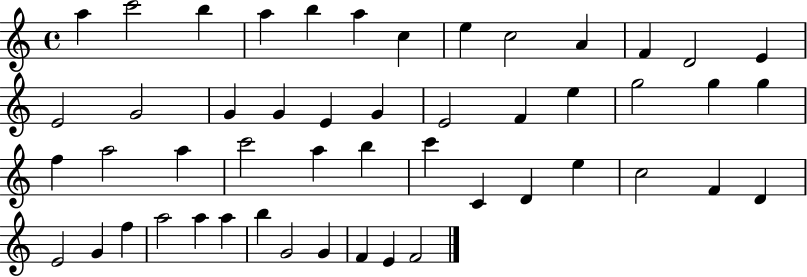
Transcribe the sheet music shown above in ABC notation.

X:1
T:
M:C
L:1/8
K:C
a2 c'4 b2 | a2 b2 a2 c2 | e2 c4 A2 | F2 D4 E2 |
E4 G4 | G2 G2 E2 G2 | E4 F2 e2 | g4 g2 g2 |
f2 a4 a2 | c'4 a2 b2 | c'2 C2 D2 e2 | c4 F2 D2 |
E4 G2 f2 | a4 a2 a2 | b2 G4 G2 | F2 E2 F4 |]